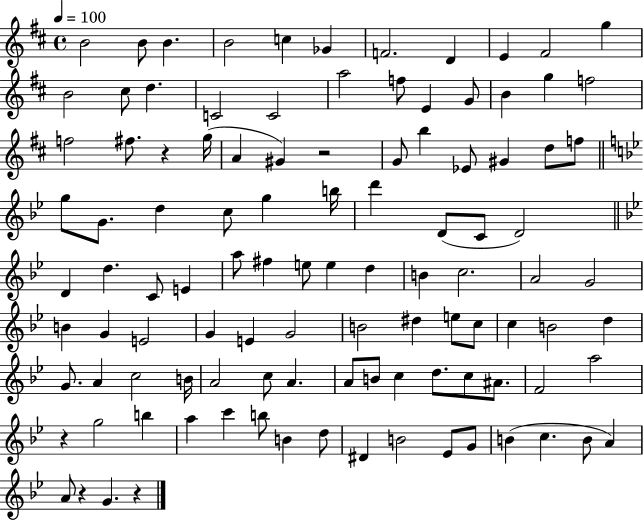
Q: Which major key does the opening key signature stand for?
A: D major